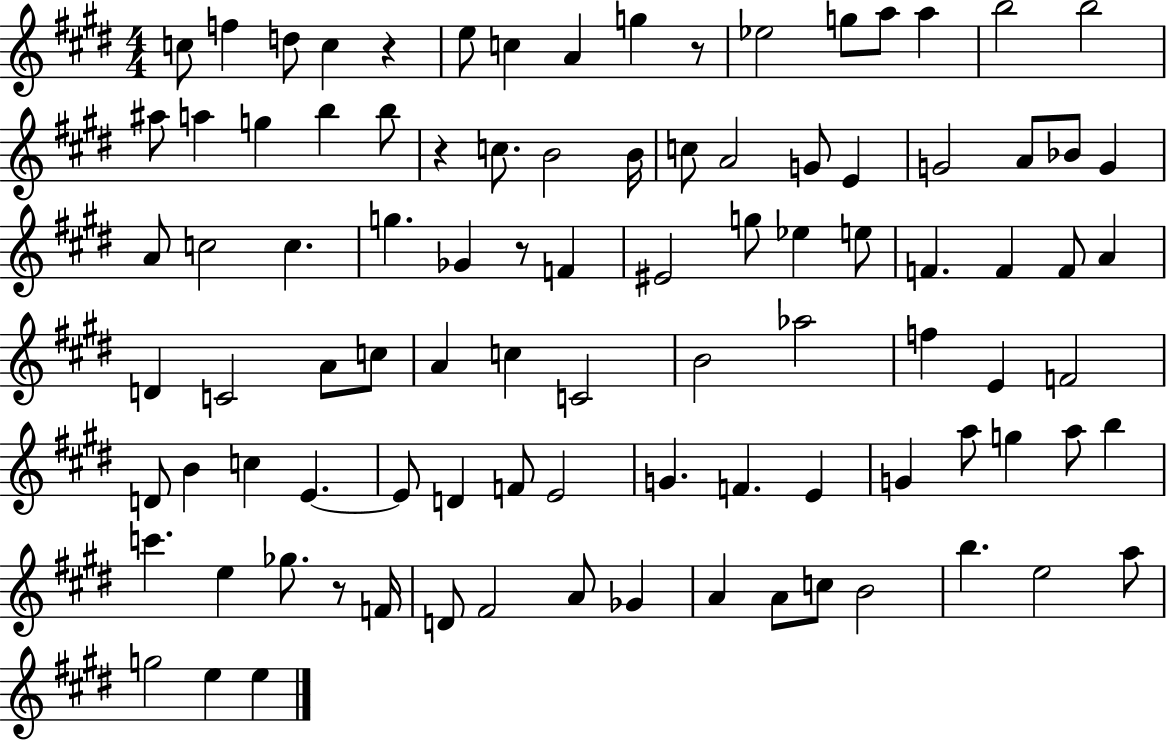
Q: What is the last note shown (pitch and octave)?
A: E5